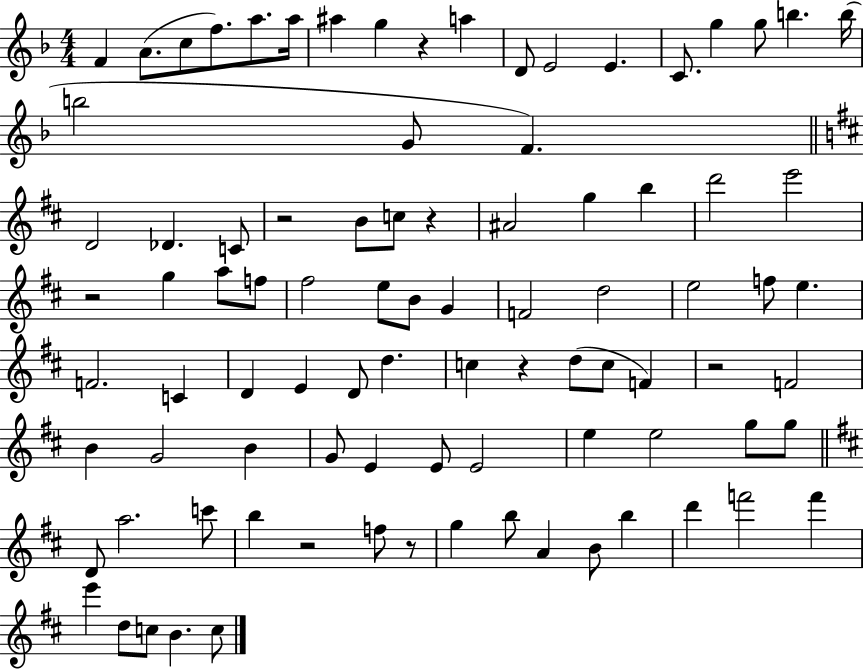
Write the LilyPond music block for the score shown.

{
  \clef treble
  \numericTimeSignature
  \time 4/4
  \key f \major
  f'4 a'8.( c''8 f''8.) a''8. a''16 | ais''4 g''4 r4 a''4 | d'8 e'2 e'4. | c'8. g''4 g''8 b''4. b''16( | \break b''2 g'8 f'4.) | \bar "||" \break \key d \major d'2 des'4. c'8 | r2 b'8 c''8 r4 | ais'2 g''4 b''4 | d'''2 e'''2 | \break r2 g''4 a''8 f''8 | fis''2 e''8 b'8 g'4 | f'2 d''2 | e''2 f''8 e''4. | \break f'2. c'4 | d'4 e'4 d'8 d''4. | c''4 r4 d''8( c''8 f'4) | r2 f'2 | \break b'4 g'2 b'4 | g'8 e'4 e'8 e'2 | e''4 e''2 g''8 g''8 | \bar "||" \break \key b \minor d'8 a''2. c'''8 | b''4 r2 f''8 r8 | g''4 b''8 a'4 b'8 b''4 | d'''4 f'''2 f'''4 | \break e'''4 d''8 c''8 b'4. c''8 | \bar "|."
}